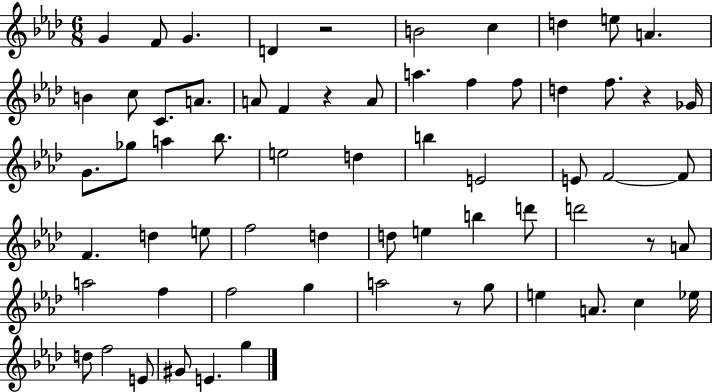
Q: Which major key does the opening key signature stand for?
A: Ab major